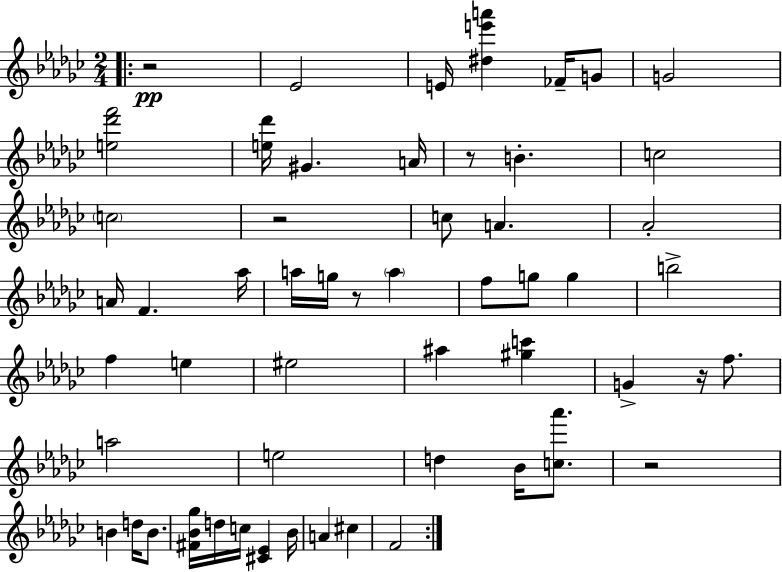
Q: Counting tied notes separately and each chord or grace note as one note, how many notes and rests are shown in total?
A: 55